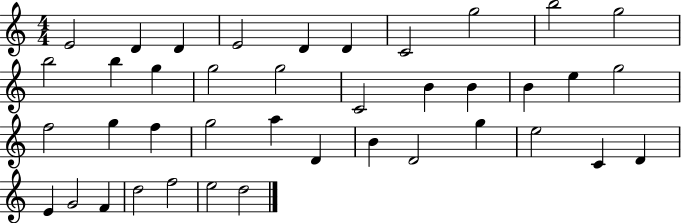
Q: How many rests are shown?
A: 0